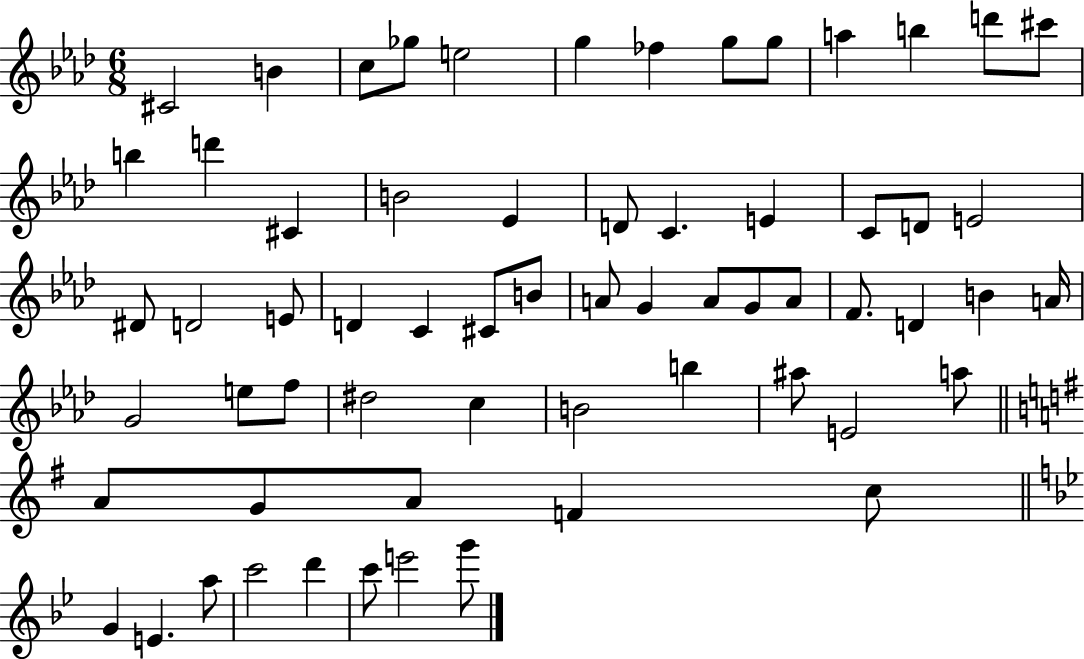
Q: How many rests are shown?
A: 0